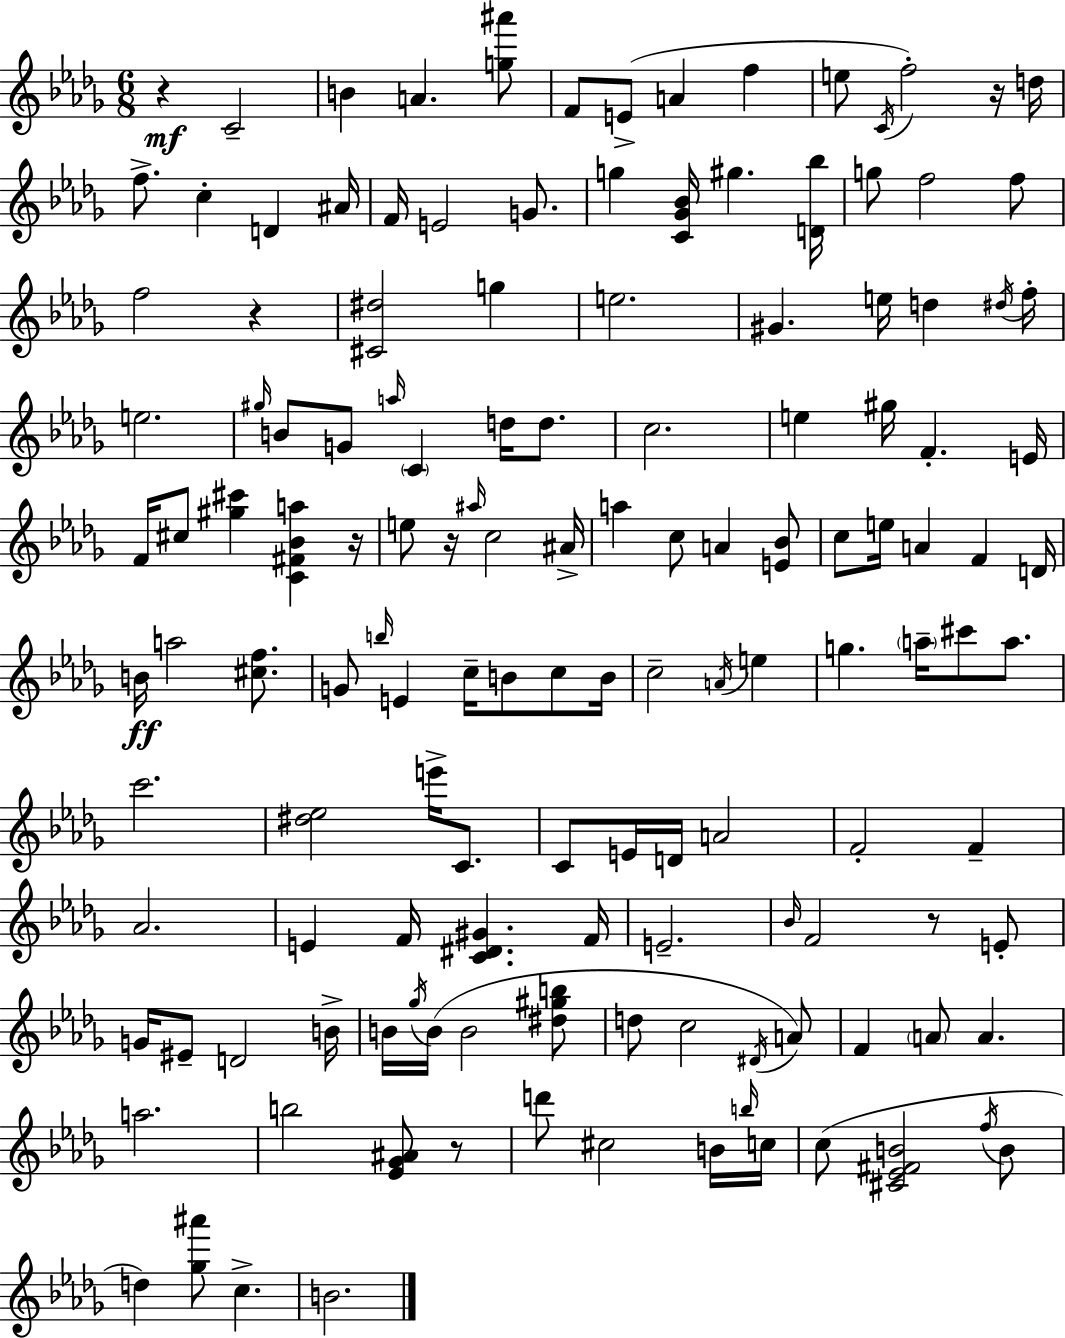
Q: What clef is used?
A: treble